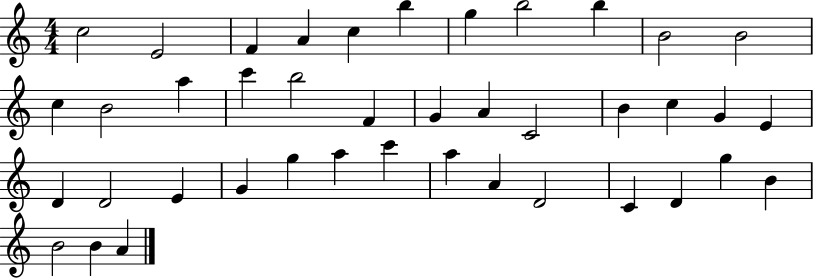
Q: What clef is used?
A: treble